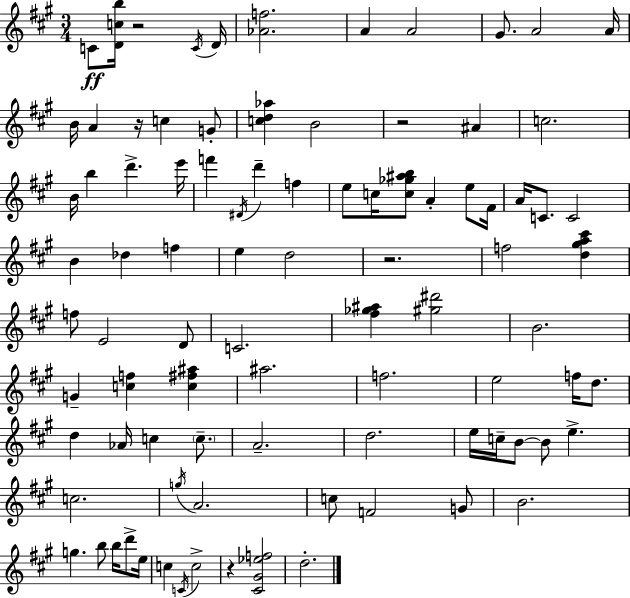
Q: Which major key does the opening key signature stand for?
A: A major